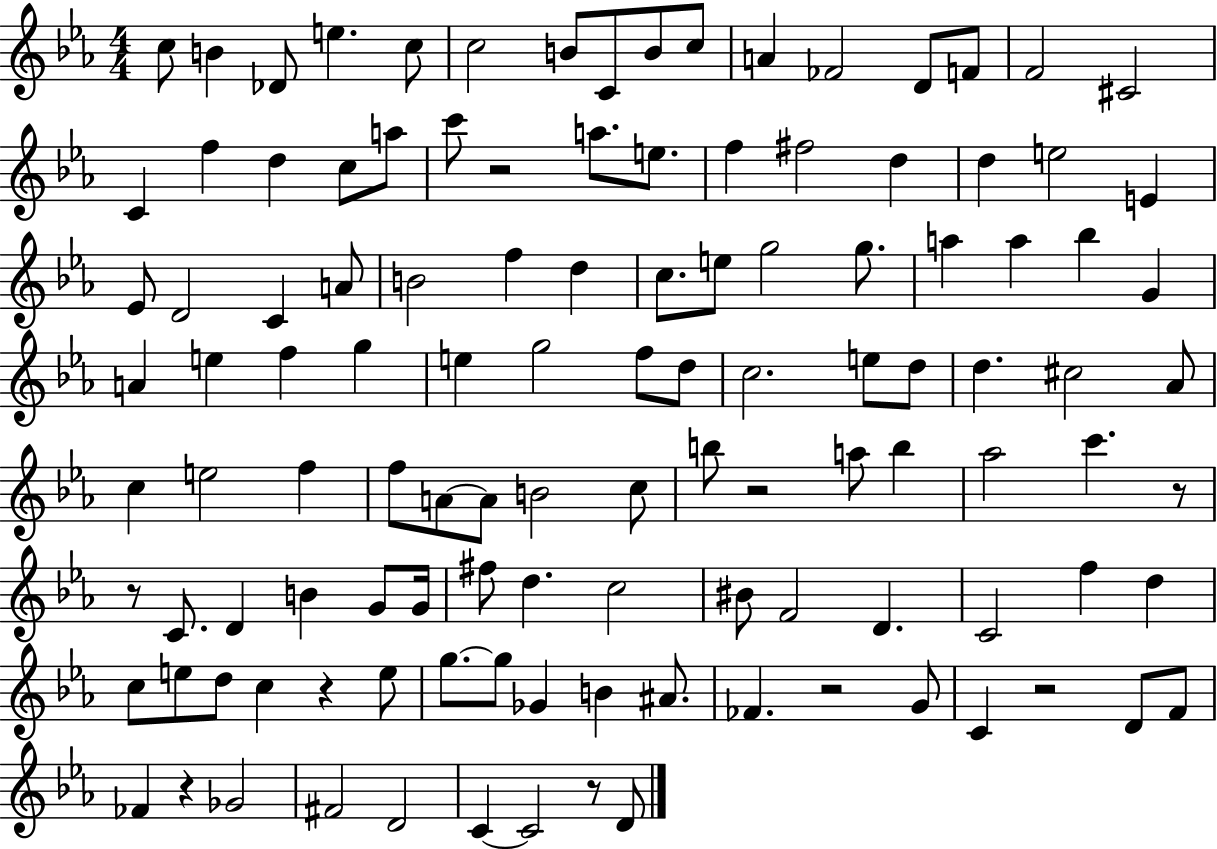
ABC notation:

X:1
T:
M:4/4
L:1/8
K:Eb
c =B2 _D =e3 c | c4 =B C =B c | =A2 _F4 D =F | F4 ^C4 |
C2 f2 d2 c =a | c' z4 =a3/2 =e3/2 | f2 ^f4 d2 | d2 =e4 =E2 |
E D4 C2 =A | =B4 f2 d2 | c3/2 =e g4 g3/2 | =a2 =a2 b2 G2 |
=A2 =e2 f2 g2 | =e2 g4 f d | c6 =e d | d3 ^c4 A |
c2 =e4 f2 | f =A- =A =B4 c | =b z4 =a =b2 | a4 c'3 z |
z C3/2 D2 =B2 G G/2 | ^f d3 c4 | ^B F4 D3 | C4 f2 d2 |
c =e d c2 z2 =e | g3/2- g _G2 =B2 ^A3/2 | _F3 z4 G | C2 z4 D F |
_F2 z2 _G4 | ^F4 D4 | C2- C4 z D |]